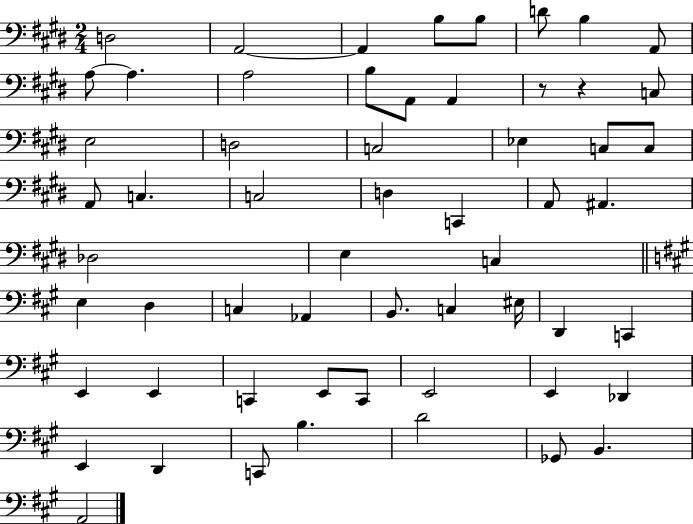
D3/h A2/h A2/q B3/e B3/e D4/e B3/q A2/e A3/e A3/q. A3/h B3/e A2/e A2/q R/e R/q C3/e E3/h D3/h C3/h Eb3/q C3/e C3/e A2/e C3/q. C3/h D3/q C2/q A2/e A#2/q. Db3/h E3/q C3/q E3/q D3/q C3/q Ab2/q B2/e. C3/q E#3/s D2/q C2/q E2/q E2/q C2/q E2/e C2/e E2/h E2/q Db2/q E2/q D2/q C2/e B3/q. D4/h Gb2/e B2/q. A2/h